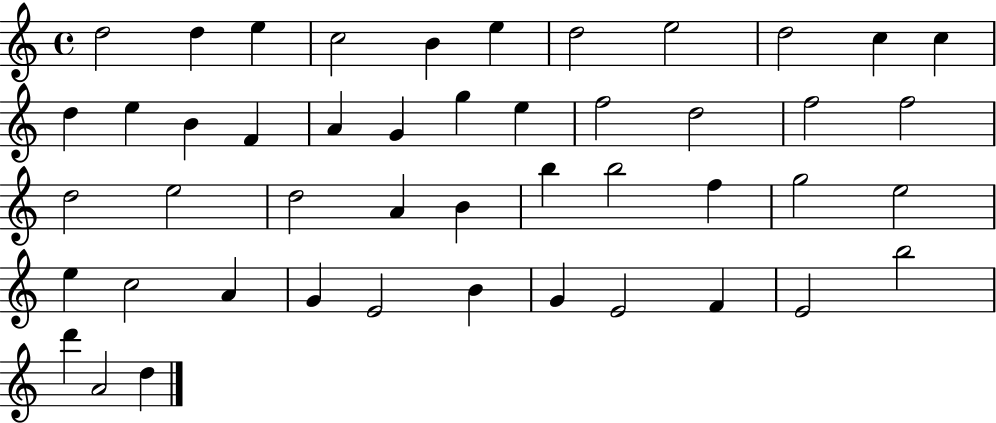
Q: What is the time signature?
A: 4/4